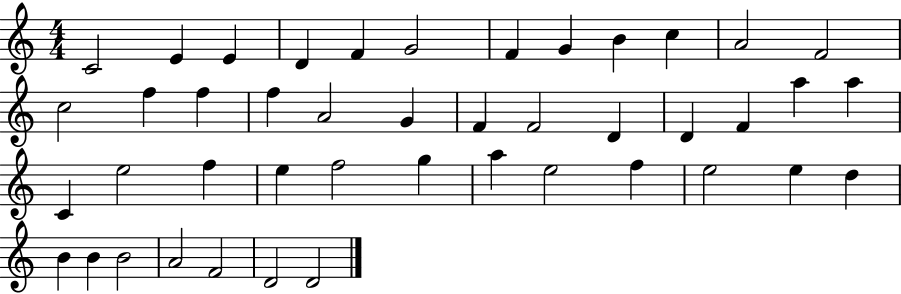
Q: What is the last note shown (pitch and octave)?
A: D4